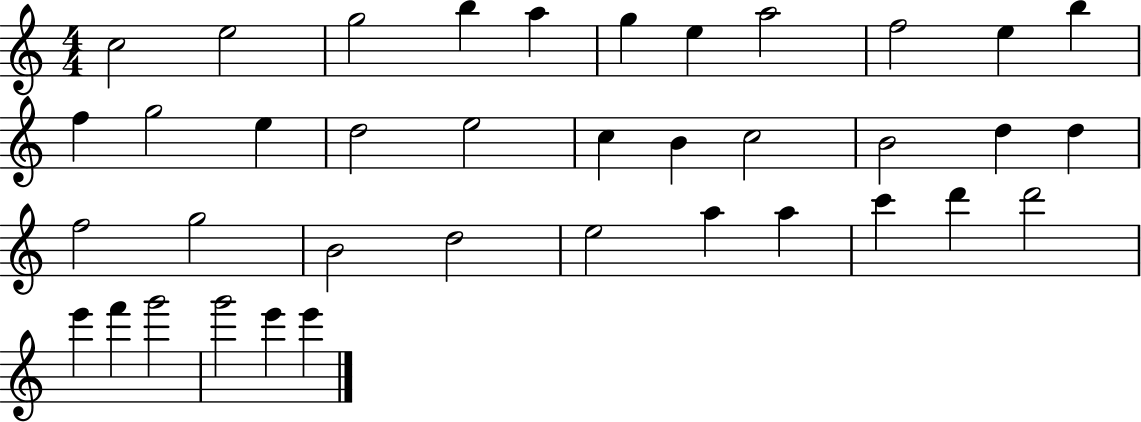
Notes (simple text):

C5/h E5/h G5/h B5/q A5/q G5/q E5/q A5/h F5/h E5/q B5/q F5/q G5/h E5/q D5/h E5/h C5/q B4/q C5/h B4/h D5/q D5/q F5/h G5/h B4/h D5/h E5/h A5/q A5/q C6/q D6/q D6/h E6/q F6/q G6/h G6/h E6/q E6/q